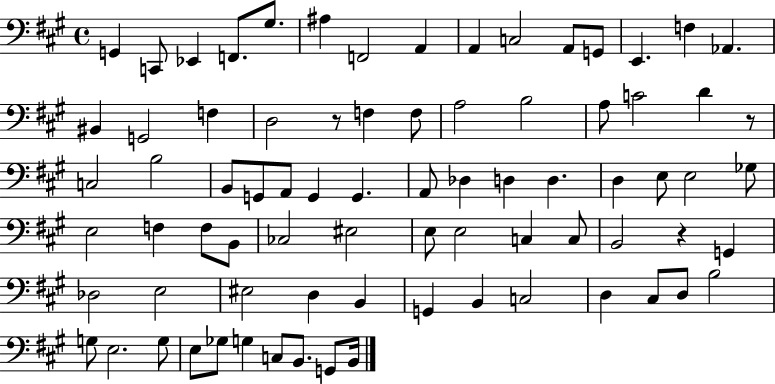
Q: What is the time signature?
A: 4/4